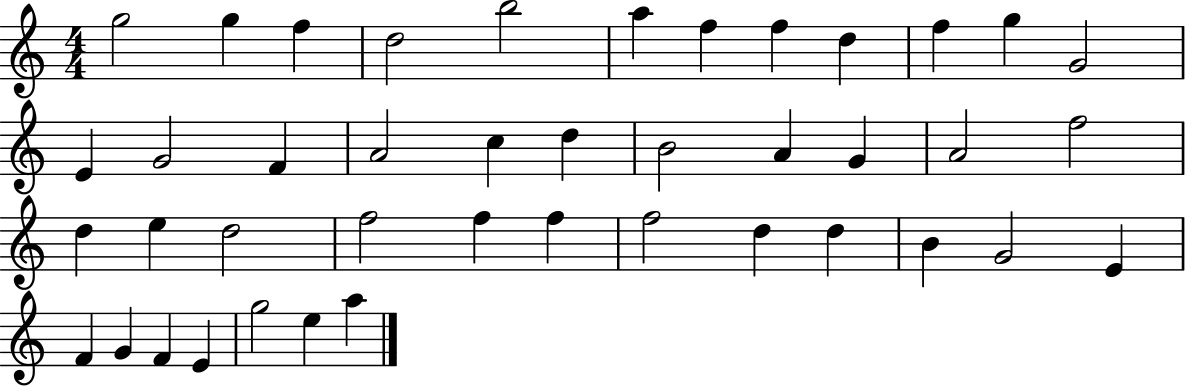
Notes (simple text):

G5/h G5/q F5/q D5/h B5/h A5/q F5/q F5/q D5/q F5/q G5/q G4/h E4/q G4/h F4/q A4/h C5/q D5/q B4/h A4/q G4/q A4/h F5/h D5/q E5/q D5/h F5/h F5/q F5/q F5/h D5/q D5/q B4/q G4/h E4/q F4/q G4/q F4/q E4/q G5/h E5/q A5/q